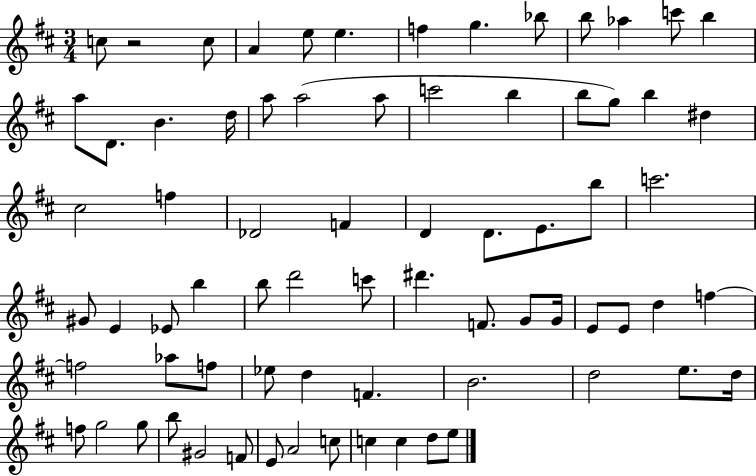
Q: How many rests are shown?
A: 1